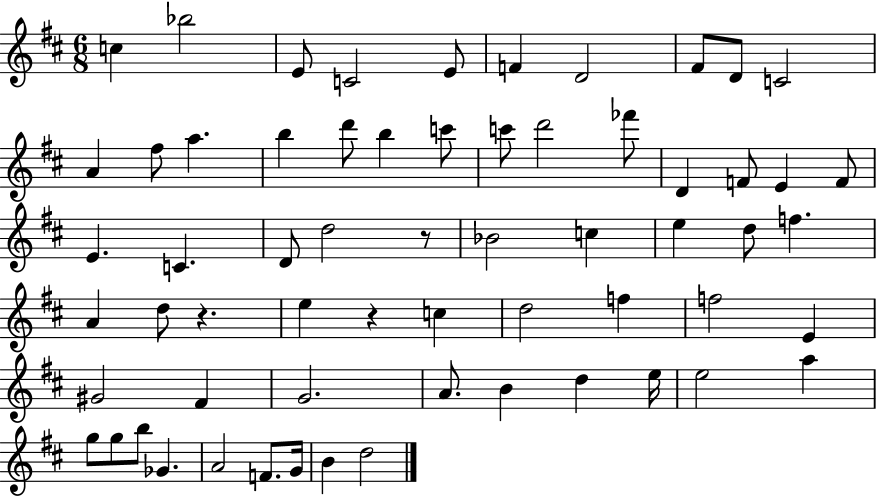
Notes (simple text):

C5/q Bb5/h E4/e C4/h E4/e F4/q D4/h F#4/e D4/e C4/h A4/q F#5/e A5/q. B5/q D6/e B5/q C6/e C6/e D6/h Fb6/e D4/q F4/e E4/q F4/e E4/q. C4/q. D4/e D5/h R/e Bb4/h C5/q E5/q D5/e F5/q. A4/q D5/e R/q. E5/q R/q C5/q D5/h F5/q F5/h E4/q G#4/h F#4/q G4/h. A4/e. B4/q D5/q E5/s E5/h A5/q G5/e G5/e B5/e Gb4/q. A4/h F4/e. G4/s B4/q D5/h